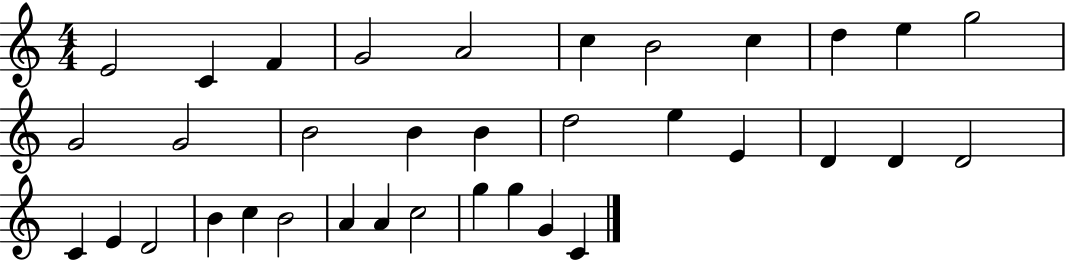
X:1
T:
M:4/4
L:1/8
K:C
E4 C2 F2 | G4 A4 | c2 B4 c2 | d2 e2 g4 |
G4 G4 | B4 B2 B2 | d4 e2 E2 | D2 D2 D4 |
C2 E2 D4 | B2 c2 B4 | A2 A2 c4 | g2 g2 G2 C2 |]